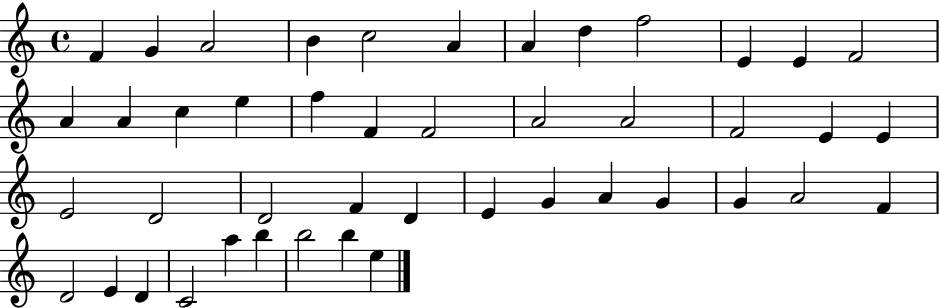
F4/q G4/q A4/h B4/q C5/h A4/q A4/q D5/q F5/h E4/q E4/q F4/h A4/q A4/q C5/q E5/q F5/q F4/q F4/h A4/h A4/h F4/h E4/q E4/q E4/h D4/h D4/h F4/q D4/q E4/q G4/q A4/q G4/q G4/q A4/h F4/q D4/h E4/q D4/q C4/h A5/q B5/q B5/h B5/q E5/q